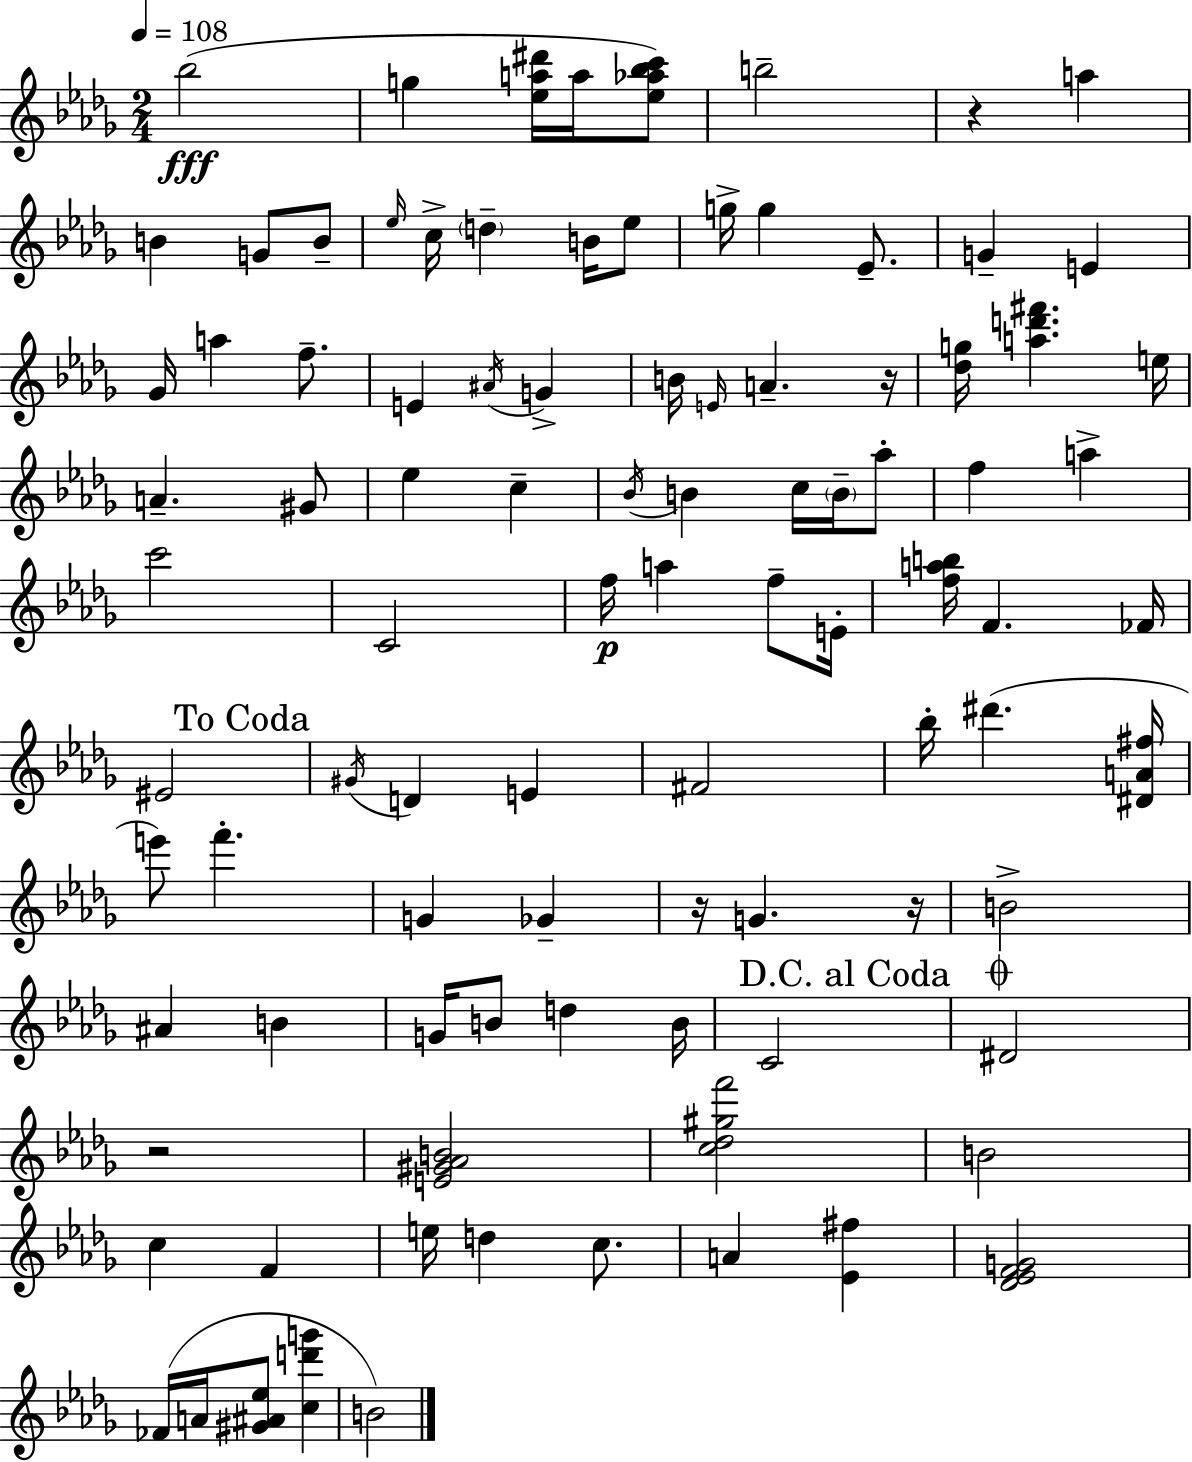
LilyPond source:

{
  \clef treble
  \numericTimeSignature
  \time 2/4
  \key bes \minor
  \tempo 4 = 108
  bes''2(\fff | g''4 <ees'' a'' dis'''>16 a''16 <ees'' aes'' bes'' c'''>8) | b''2-- | r4 a''4 | \break b'4 g'8 b'8-- | \grace { ees''16 } c''16-> \parenthesize d''4-- b'16 ees''8 | g''16-> g''4 ees'8.-- | g'4-- e'4 | \break ges'16 a''4 f''8.-- | e'4 \acciaccatura { ais'16 } g'4-> | b'16 \grace { e'16 } a'4.-- r16 | <des'' g''>16 <a'' d''' fis'''>4. e''16 | \break a'4.-- gis'8 | ees''4 c''4-- | \acciaccatura { bes'16 } b'4 c''16 \parenthesize b'16-- aes''8-. | f''4 a''4-> | \break c'''2 | c'2 | f''16\p a''4 f''8-- e'16-. | <f'' a'' b''>16 f'4. fes'16 | \break eis'2 | \once \override Score.RehearsalMark.break-visibility = #begin-of-line-invisible \once \override Score.RehearsalMark.self-alignment-X = #RIGHT \mark "To Coda" \acciaccatura { gis'16 } d'4 e'4 | fis'2 | bes''16-. dis'''4.( <dis' a' fis''>16 | \break e'''8) f'''4.-. | g'4 ges'4-- | r16 g'4. r16 | b'2-> | \break ais'4 b'4 | g'16 b'8 d''4 b'16 | c'2 | \once \override Score.RehearsalMark.break-visibility = #begin-of-line-invisible \once \override Score.RehearsalMark.self-alignment-X = #RIGHT \mark "D.C. al Coda" <>^\markup { \musicglyph "scripts.coda" } dis'2 | \break r2 | <e' gis' aes' b'>2 | <c'' des'' gis'' f'''>2 | b'2 | \break c''4 f'4 | e''16 d''4 c''8. | a'4 <ees' fis''>4 | <des' ees' f' g'>2 | \break fes'16( a'16 <gis' ais' ees''>8 <c'' d''' g'''>4 | b'2) | \bar "|."
}